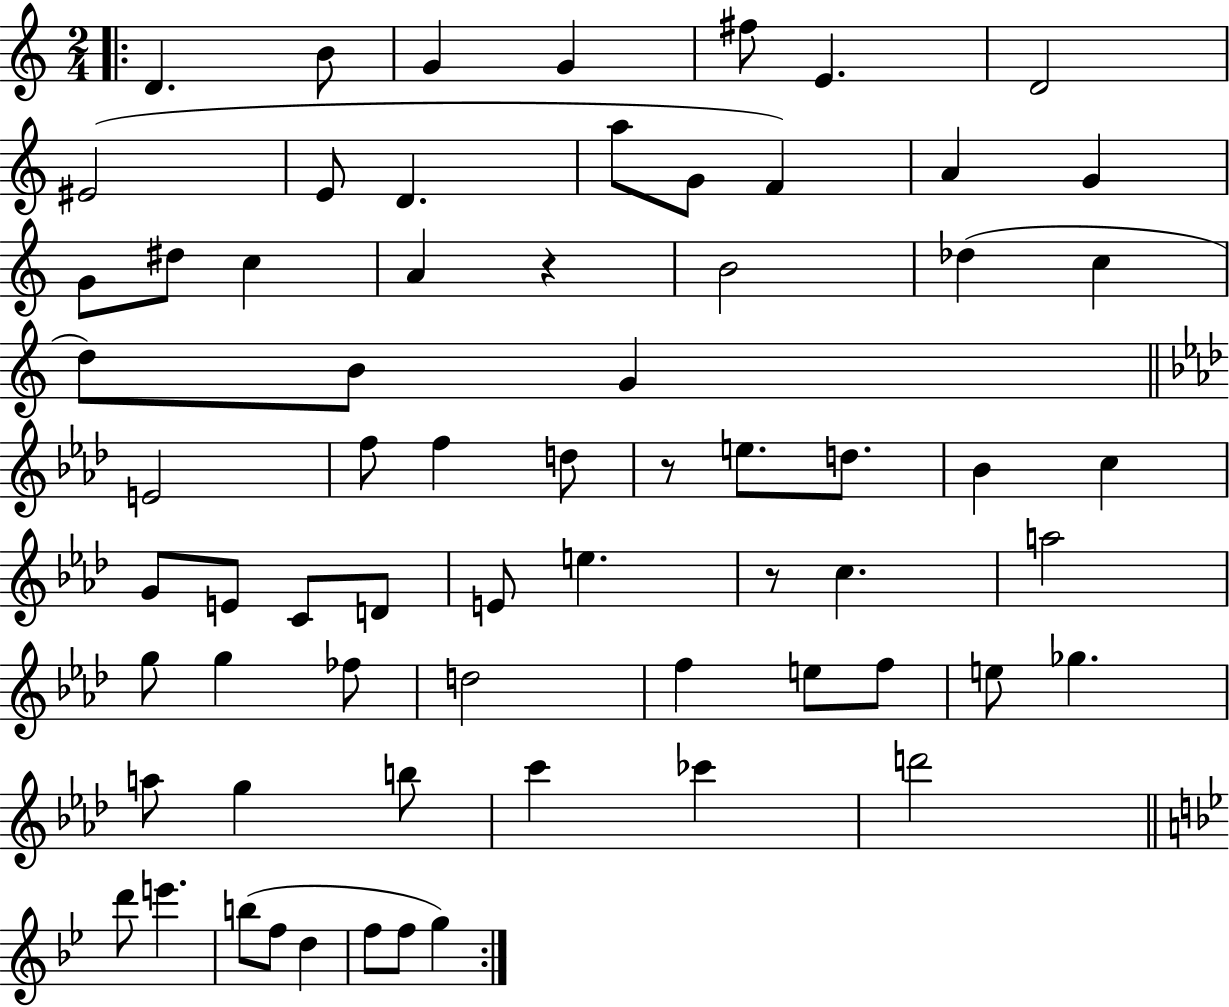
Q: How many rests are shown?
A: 3